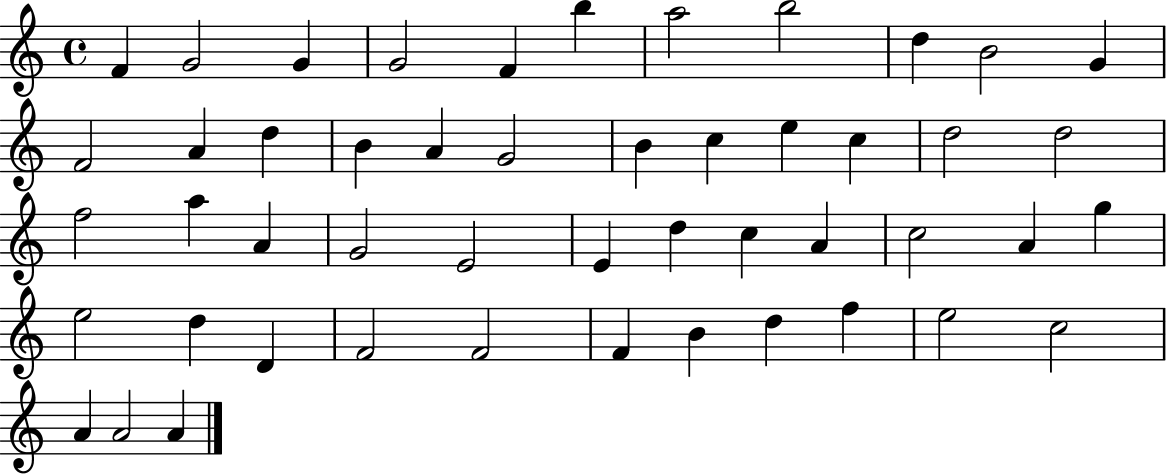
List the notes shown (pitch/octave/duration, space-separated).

F4/q G4/h G4/q G4/h F4/q B5/q A5/h B5/h D5/q B4/h G4/q F4/h A4/q D5/q B4/q A4/q G4/h B4/q C5/q E5/q C5/q D5/h D5/h F5/h A5/q A4/q G4/h E4/h E4/q D5/q C5/q A4/q C5/h A4/q G5/q E5/h D5/q D4/q F4/h F4/h F4/q B4/q D5/q F5/q E5/h C5/h A4/q A4/h A4/q